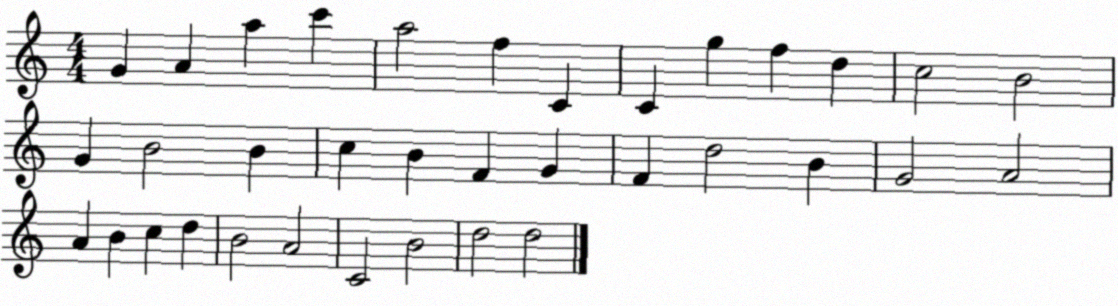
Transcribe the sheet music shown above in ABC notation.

X:1
T:
M:4/4
L:1/8
K:C
G2 A2 a2 c'2 | a4 f2 C2 | C2 g2 f2 d2 | c4 B4 |
G2 B4 B2 | c2 B2 F2 G2 | F2 d4 B2 | G4 A4 |
A2 B2 c2 d2 | B4 A4 | C4 B4 | d4 d4 |]